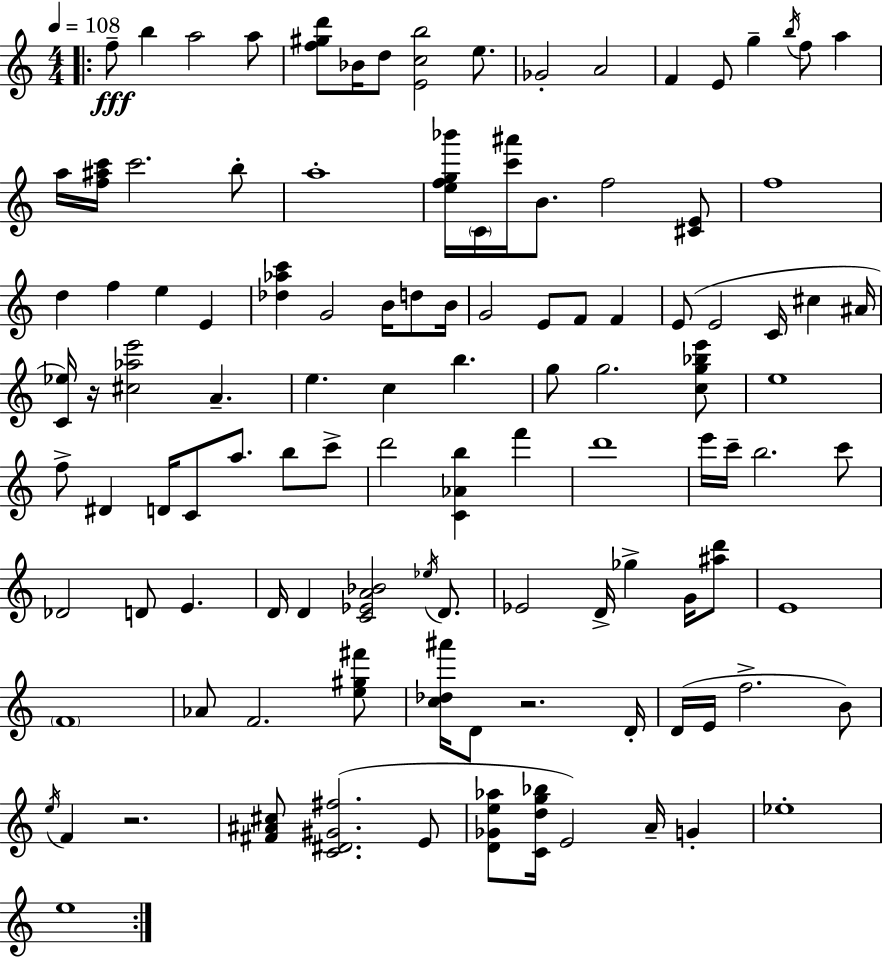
{
  \clef treble
  \numericTimeSignature
  \time 4/4
  \key a \minor
  \tempo 4 = 108
  \repeat volta 2 { \bar ".|:" f''8--\fff b''4 a''2 a''8 | <f'' gis'' d'''>8 bes'16 d''8 <e' c'' b''>2 e''8. | ges'2-. a'2 | f'4 e'8 g''4-- \acciaccatura { b''16 } f''8 a''4 | \break a''16 <f'' ais'' c'''>16 c'''2. b''8-. | a''1-. | <e'' f'' g'' bes'''>16 \parenthesize c'16 <c''' ais'''>16 b'8. f''2 <cis' e'>8 | f''1 | \break d''4 f''4 e''4 e'4 | <des'' aes'' c'''>4 g'2 b'16 d''8 b'16 | g'2 e'8 f'8 f'4 | e'8( e'2 c'16 cis''4 ais'16 | \break <c' ees''>16) r16 <cis'' aes'' e'''>2 a'4.-- | e''4. c''4 b''4. | g''8 g''2. <c'' g'' bes'' e'''>8 | e''1 | \break f''8-> dis'4 d'16 c'8 a''8. b''8 c'''8-> | d'''2 <c' aes' b''>4 f'''4 | d'''1 | e'''16 c'''16-- b''2. c'''8 | \break des'2 d'8 e'4. | d'16 d'4 <c' ees' a' bes'>2 \acciaccatura { ees''16 } d'8. | ees'2 d'16-> ges''4-> g'16 <ais'' d'''>8 | e'1 | \break \parenthesize f'1 | aes'8 f'2. <e'' gis'' fis'''>8 | <c'' des'' ais'''>16 d'8 r2. d'16-. | d'16( e'16 f''2.-> b'8) | \break \acciaccatura { e''16 } f'4 r2. | <fis' ais' cis''>8 <c' dis' gis' fis''>2.( e'8 | <d' ges' e'' aes''>8 <c' d'' g'' bes''>16 e'2) a'16-- g'4-. | ees''1-. | \break e''1 | }
}